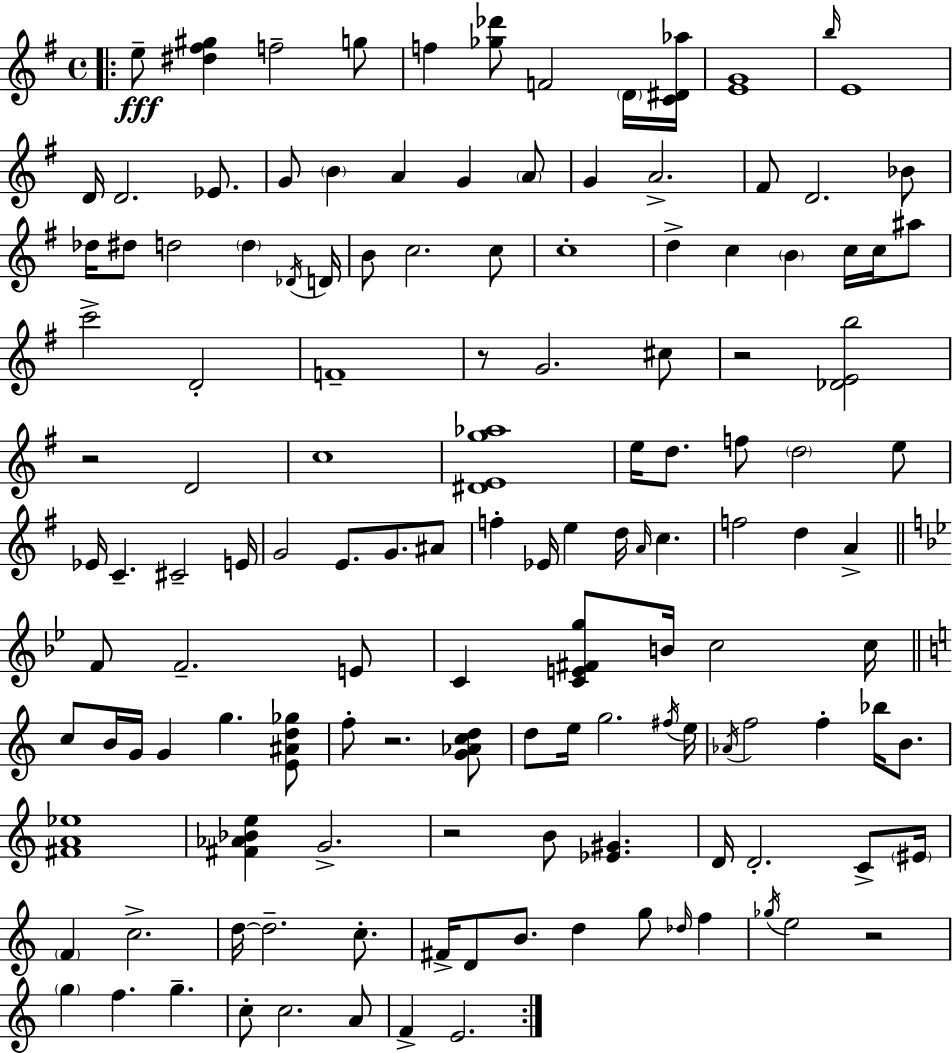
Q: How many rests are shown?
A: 6